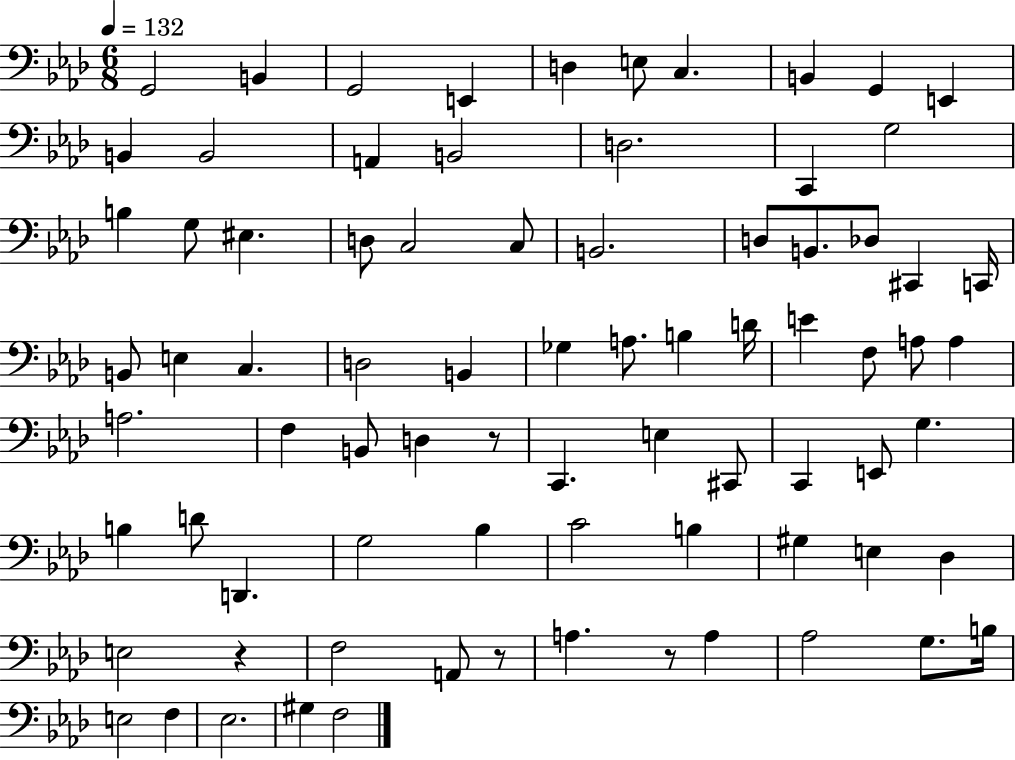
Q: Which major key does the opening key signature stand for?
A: Ab major